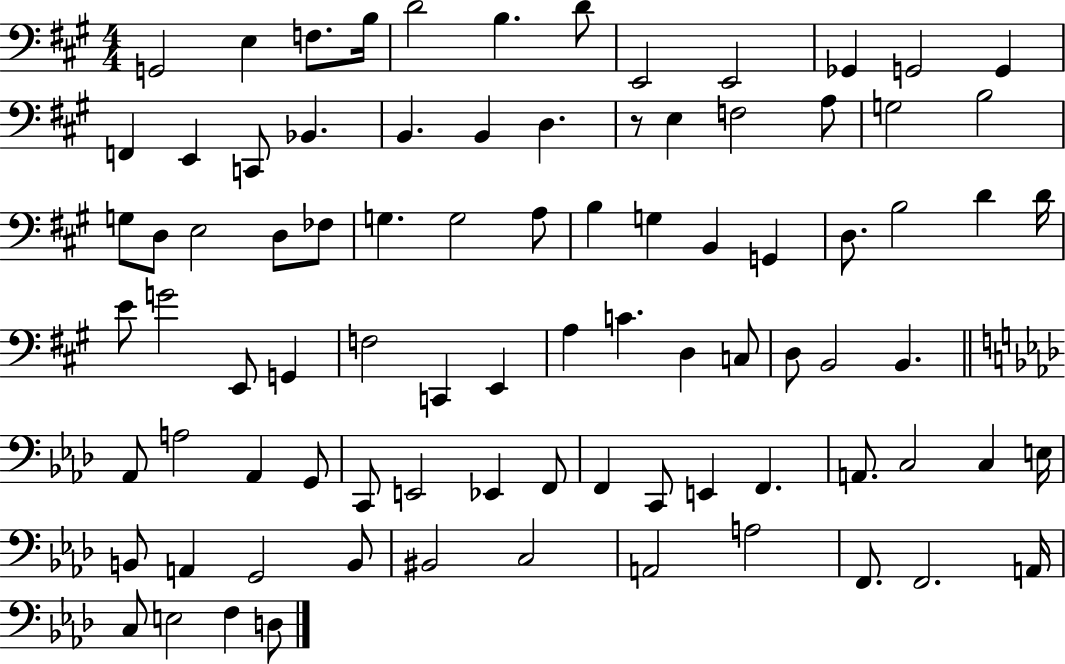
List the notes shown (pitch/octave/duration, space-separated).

G2/h E3/q F3/e. B3/s D4/h B3/q. D4/e E2/h E2/h Gb2/q G2/h G2/q F2/q E2/q C2/e Bb2/q. B2/q. B2/q D3/q. R/e E3/q F3/h A3/e G3/h B3/h G3/e D3/e E3/h D3/e Fb3/e G3/q. G3/h A3/e B3/q G3/q B2/q G2/q D3/e. B3/h D4/q D4/s E4/e G4/h E2/e G2/q F3/h C2/q E2/q A3/q C4/q. D3/q C3/e D3/e B2/h B2/q. Ab2/e A3/h Ab2/q G2/e C2/e E2/h Eb2/q F2/e F2/q C2/e E2/q F2/q. A2/e. C3/h C3/q E3/s B2/e A2/q G2/h B2/e B#2/h C3/h A2/h A3/h F2/e. F2/h. A2/s C3/e E3/h F3/q D3/e